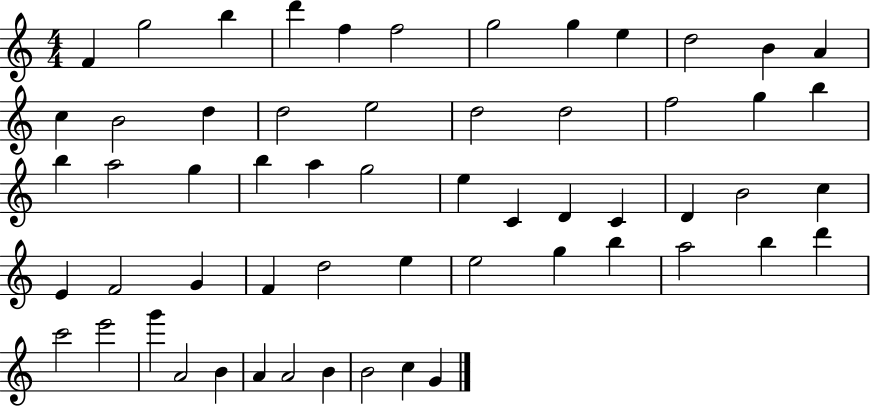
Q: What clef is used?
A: treble